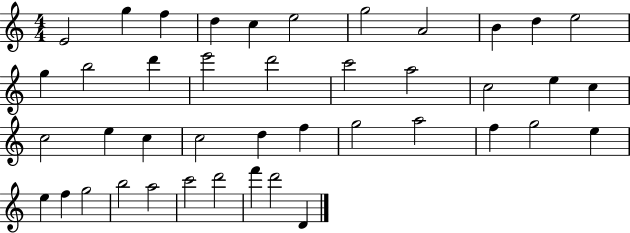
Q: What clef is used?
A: treble